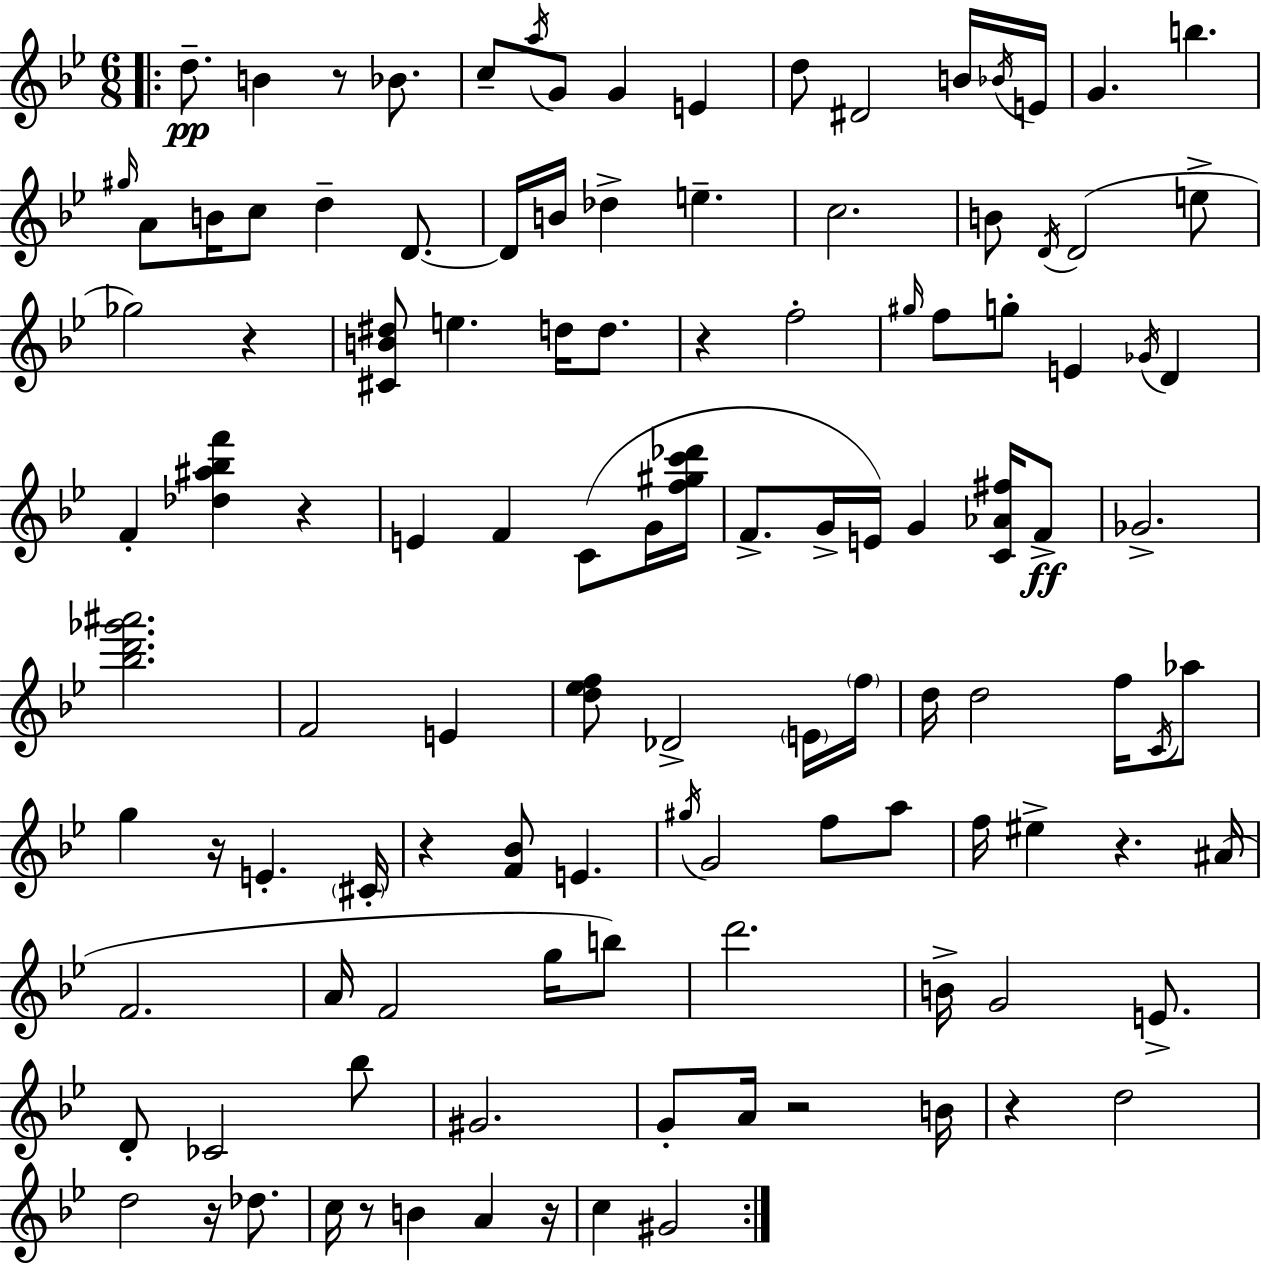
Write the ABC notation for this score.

X:1
T:
M:6/8
L:1/8
K:Gm
|: !pp!!tenuto!d3/2 =B2 z _B3/2 | !tenuto!c {/a/2} G G2 =E2 | d ^D4 =B/2 {/_B/2} =E/2 | G3 =b3 |
{^g/2} A =B/2 c !tenuto!d2 D3/2- | D/2 =B/2 !accent!_d2 !tenuto!=e3 | c6 | =B {/D/2} (D4 !accent!=e |
_g4) z2 | [^C=B^d] =e3 =d/2 =d3/2 | z2 .f4 | {^g/2} f .=g =E2 {/_G/2} D2 |
.F2 [_d^abf']2 z2 | =E2 F2 (C G/2 [f^gc'_d']/2 | !accent!F3/2 !accent!G/2 =E/2) G2 [C_A^f]/2 !ff!!accent!=F | !accent!_G6 |
[bd'_g'^a']6 | F4 =E2 | [def] !accent!_D4 =E/2 f/2 | d/2 d4 f/2 {/C/2} _a |
g2 z/2 .=E3 .^C/2 | z2 [FB] =E3 | {/^g/2} =G4 f a | f/2 !accent!^e2 z3 (^A/2 |
F6 | A/2 F4 g/2 =b) | d'6 | !accent!=B/2 G4 !accent!=E3/2 |
.D _C4 b | ^G6 | .G A/2 z4 =B/2 | z2 d4 |
d4 z/2 _d3/2 | c/2 z =B2 A2 z/2 | c2 ^G4 :|